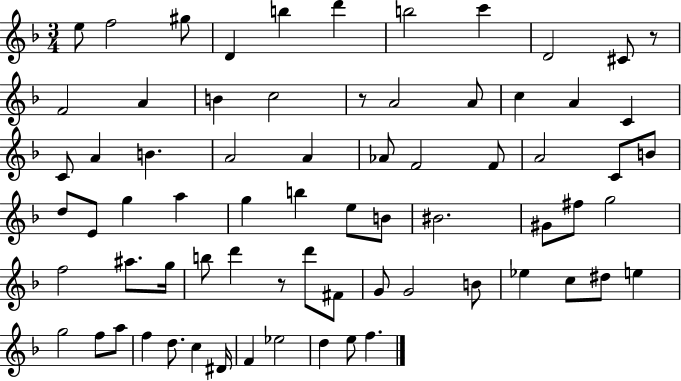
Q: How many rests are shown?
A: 3